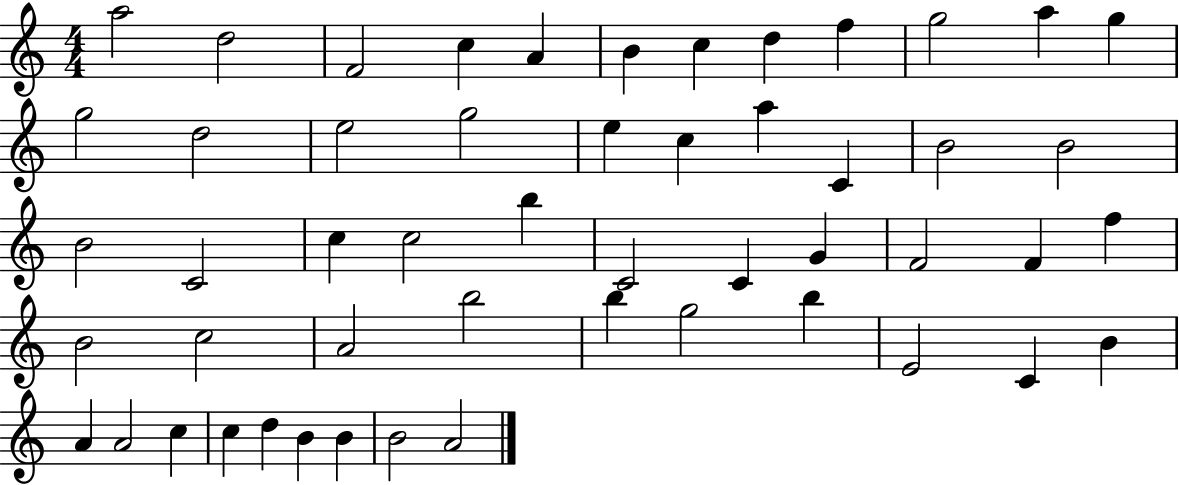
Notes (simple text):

A5/h D5/h F4/h C5/q A4/q B4/q C5/q D5/q F5/q G5/h A5/q G5/q G5/h D5/h E5/h G5/h E5/q C5/q A5/q C4/q B4/h B4/h B4/h C4/h C5/q C5/h B5/q C4/h C4/q G4/q F4/h F4/q F5/q B4/h C5/h A4/h B5/h B5/q G5/h B5/q E4/h C4/q B4/q A4/q A4/h C5/q C5/q D5/q B4/q B4/q B4/h A4/h